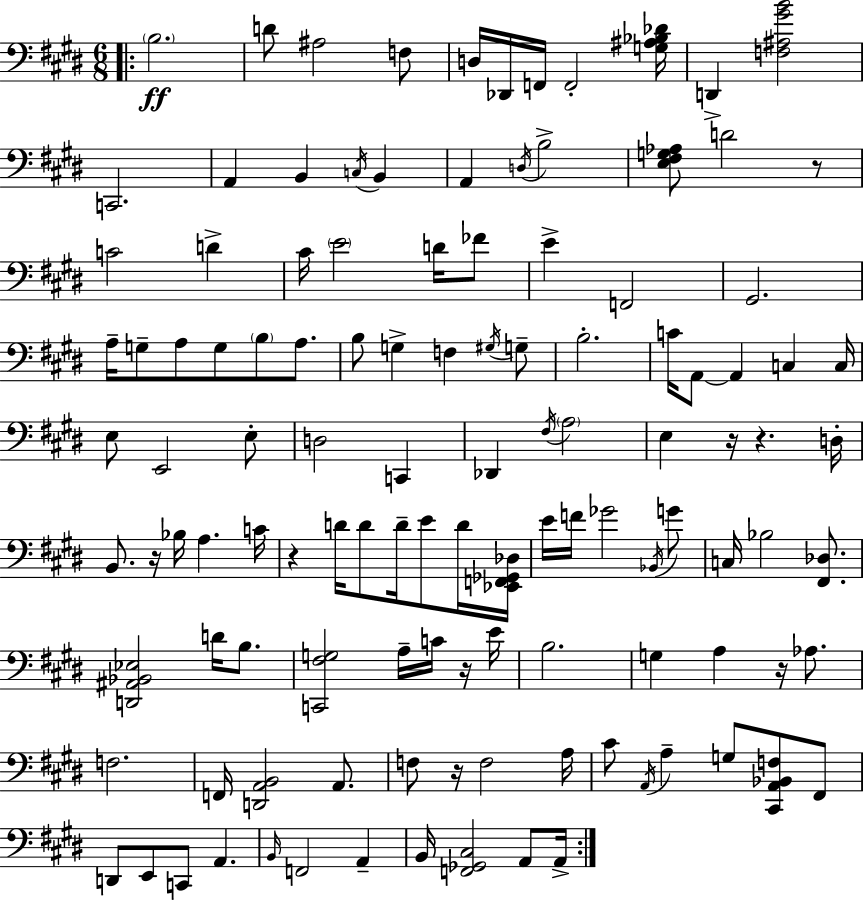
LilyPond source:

{
  \clef bass
  \numericTimeSignature
  \time 6/8
  \key e \major
  \repeat volta 2 { \bar ".|:" \parenthesize b2.\ff | d'8 ais2 f8 | d16 des,16 f,16 f,2-. <g ais bes des'>16 | d,4-> <f ais gis' b'>2 | \break c,2. | a,4 b,4 \acciaccatura { c16 } b,4 | a,4 \acciaccatura { d16 } b2-> | <e fis g aes>8 d'2 r8 | \break c'2 d'4-> | cis'16 \parenthesize e'2 d'16 fes'8 | e'4-> f,2 | gis,2. | \break a16-- g8-- a8 g8 \parenthesize b8 a8. | b8 g4-> f4 \acciaccatura { gis16 } g8-- | b2.-. | c'16 a,8~ a,4 c4 c16 | \break e8 e,2 e8-. | d2 c,4 | des,4 \acciaccatura { fis16 } \parenthesize a2 | e4 r16 r4. d16-. | \break b,8. r16 bes16 a4. c'16 | r4 d'16 d'8 d'16-- e'8 d'16 <ees, f, ges, des>16 | e'16 f'16 ges'2 \acciaccatura { bes,16 } g'8 | c16 bes2 <fis, des>8. | \break <d, ais, bes, ees>2 d'16 b8. | <c, fis g>2 a16-- c'16 r16 e'16 | b2. | g4 a4 r16 aes8. | \break f2. | f,16 <d, a, b,>2 a,8. | f8 r16 f2 a16 | cis'8 \acciaccatura { a,16 } a4-- g8 <cis, a, bes, f>8 fis,8 | \break d,8 e,8 c,8 a,4. | \grace { b,16 } f,2 a,4-- | b,16 <f, ges, cis>2 a,8 a,16-> | }
}